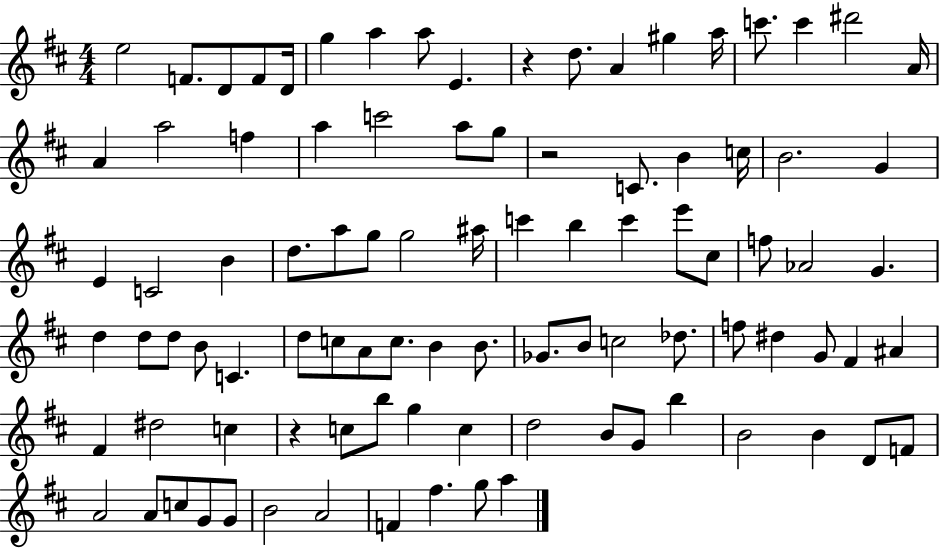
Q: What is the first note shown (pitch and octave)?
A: E5